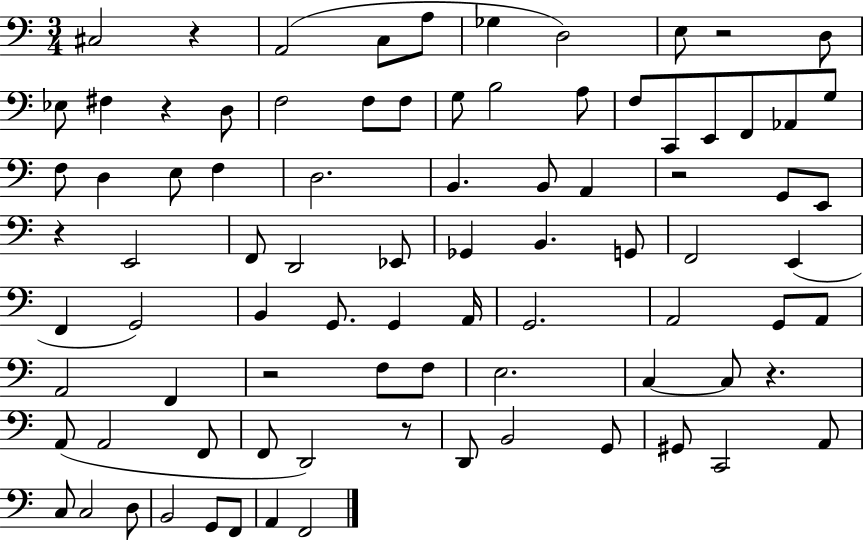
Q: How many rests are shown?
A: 8